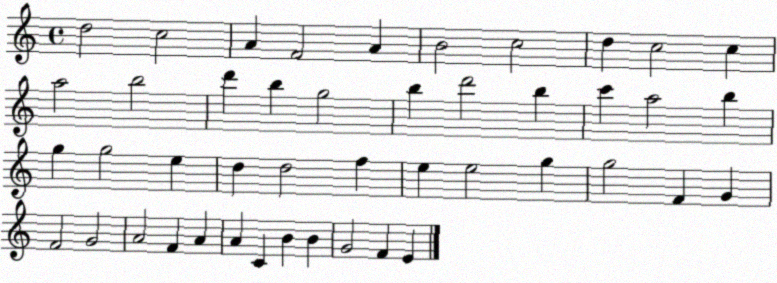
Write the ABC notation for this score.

X:1
T:
M:C
L:1/8
K:C
d4 c4 | A2 F4 A2 | B4 c4 | d2 c4 c2 |
a4 b4 | d'2 b2 g4 | b2 d'4 b2 | c'2 a4 b2 |
g2 g4 e2 | d2 d4 f2 | e2 e4 g2 | g4 F2 G2 |
F4 G4 | A4 F2 A2 | A2 C2 B2 B2 | G4 F2 E2 |]